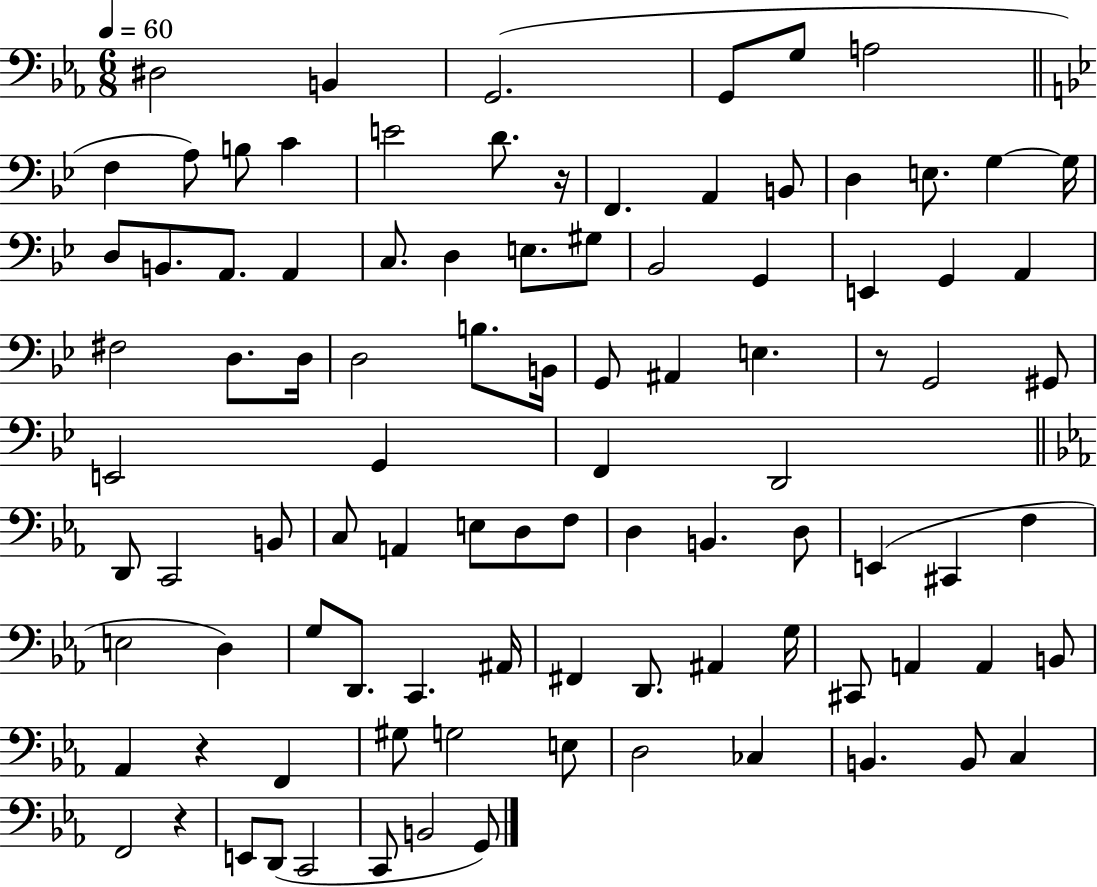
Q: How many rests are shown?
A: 4